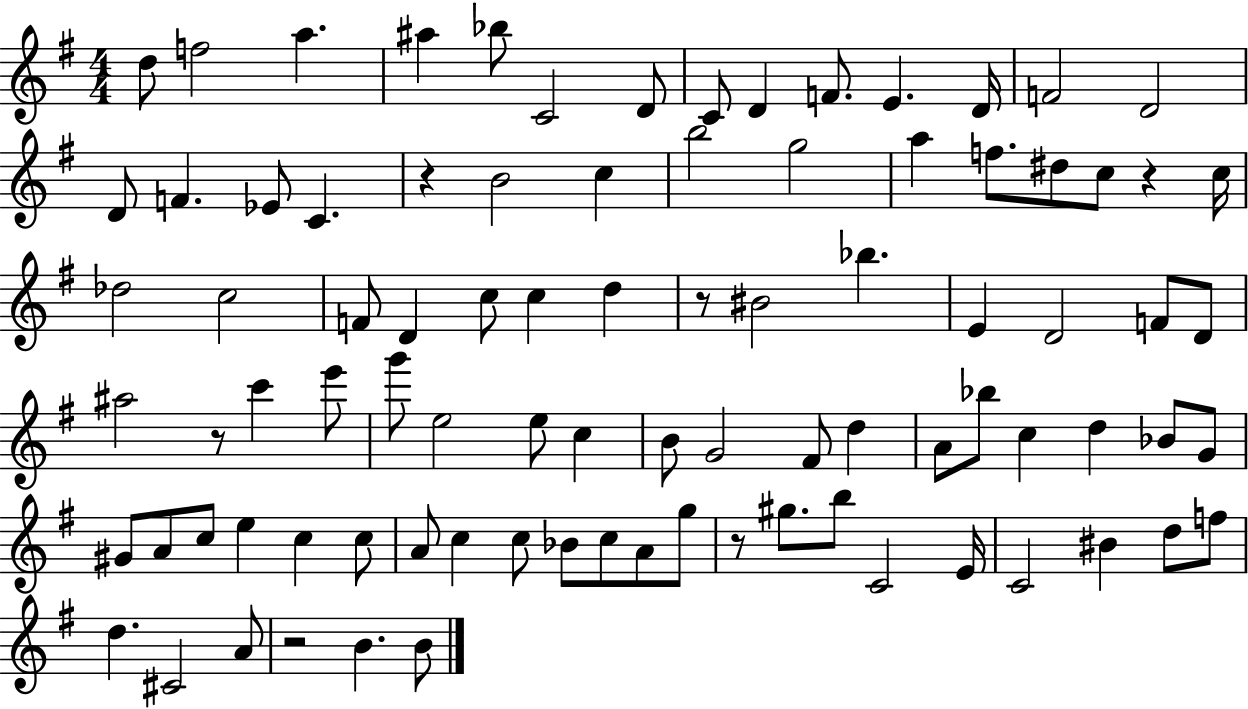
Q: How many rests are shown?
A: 6